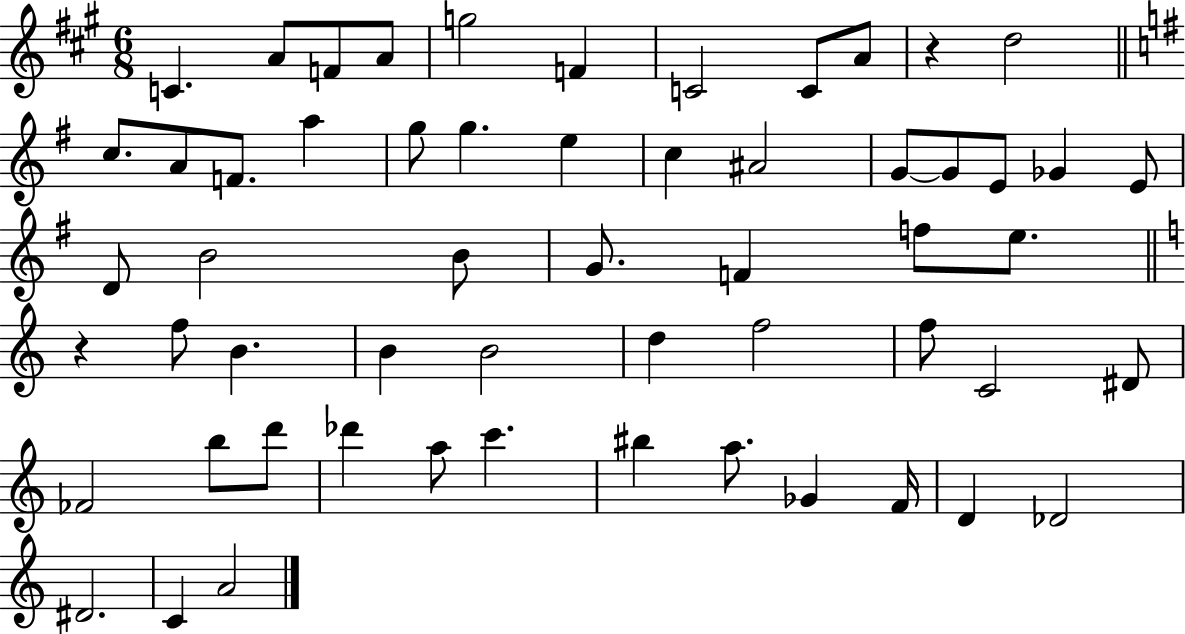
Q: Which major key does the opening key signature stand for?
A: A major